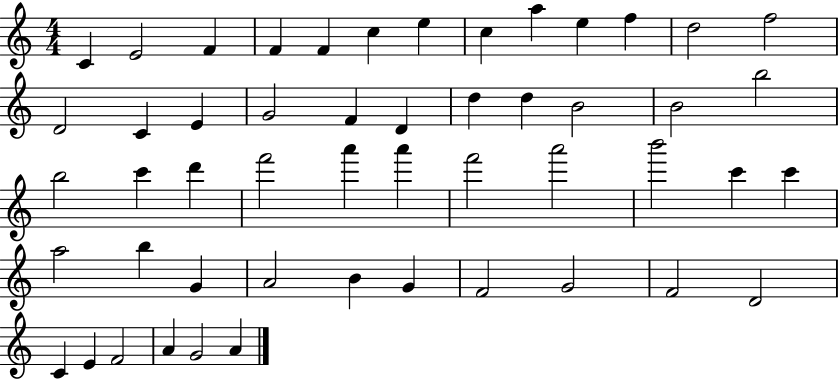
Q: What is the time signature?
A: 4/4